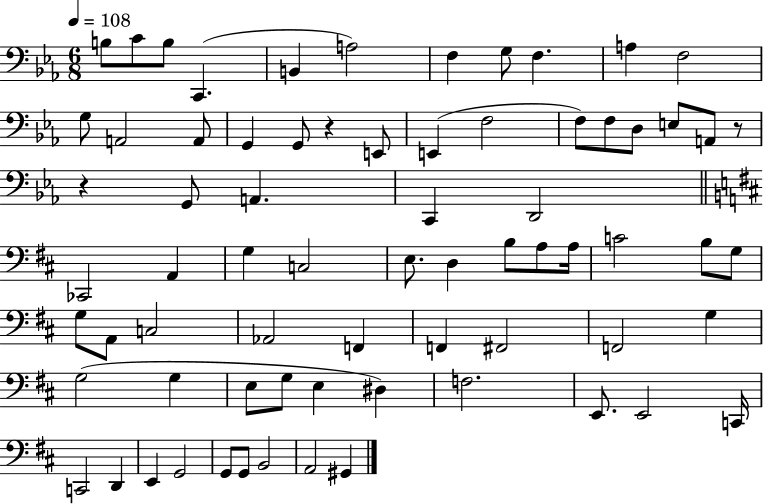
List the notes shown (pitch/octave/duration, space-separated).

B3/e C4/e B3/e C2/q. B2/q A3/h F3/q G3/e F3/q. A3/q F3/h G3/e A2/h A2/e G2/q G2/e R/q E2/e E2/q F3/h F3/e F3/e D3/e E3/e A2/e R/e R/q G2/e A2/q. C2/q D2/h Cb2/h A2/q G3/q C3/h E3/e. D3/q B3/e A3/e A3/s C4/h B3/e G3/e G3/e A2/e C3/h Ab2/h F2/q F2/q F#2/h F2/h G3/q G3/h G3/q E3/e G3/e E3/q D#3/q F3/h. E2/e. E2/h C2/s C2/h D2/q E2/q G2/h G2/e G2/e B2/h A2/h G#2/q